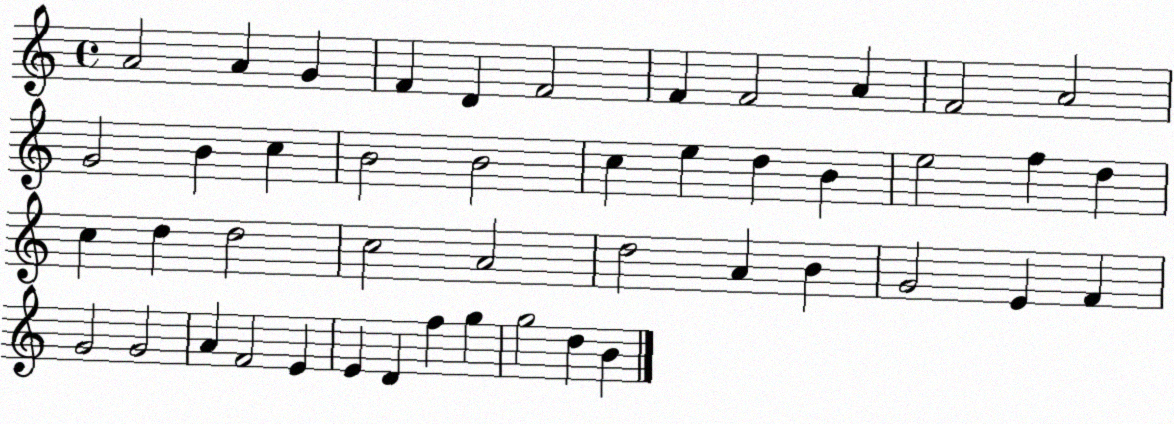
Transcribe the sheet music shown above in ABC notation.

X:1
T:
M:C
L:1/8
K:C
A4 A2 G2 | F2 D2 F4 | F2 F4 A2 | F4 A4 |
G4 B2 c2 | B4 B4 | c2 e2 d2 B2 | e4 f2 d2 |
c2 d2 d4 | c4 A4 | d4 A2 B2 | G4 E2 F2 |
G4 G4 | A2 F4 E2 | E2 D2 f2 g2 | g4 d2 B2 |]